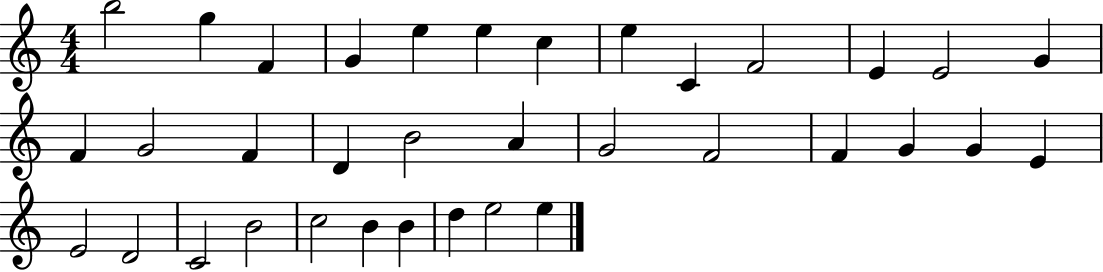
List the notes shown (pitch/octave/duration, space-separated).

B5/h G5/q F4/q G4/q E5/q E5/q C5/q E5/q C4/q F4/h E4/q E4/h G4/q F4/q G4/h F4/q D4/q B4/h A4/q G4/h F4/h F4/q G4/q G4/q E4/q E4/h D4/h C4/h B4/h C5/h B4/q B4/q D5/q E5/h E5/q